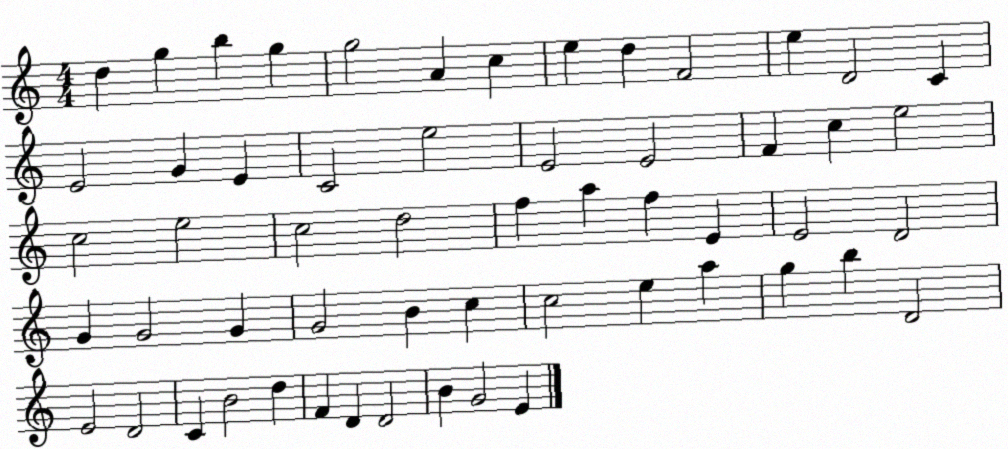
X:1
T:
M:4/4
L:1/8
K:C
d2 g2 b2 g2 | g4 A2 c2 | e2 d2 F4 | e2 D4 C2 |
E4 G2 E2 | C4 e4 | E4 E4 | F2 c2 e4 |
c4 e4 | c4 d4 | f2 a2 f2 E2 | E4 D4 |
G2 G4 G2 | G4 B2 c2 | c4 e2 a2 | g2 b2 D4 |
E4 D4 | C2 B4 d2 | F2 D2 D4 | B2 G4 E2 |]